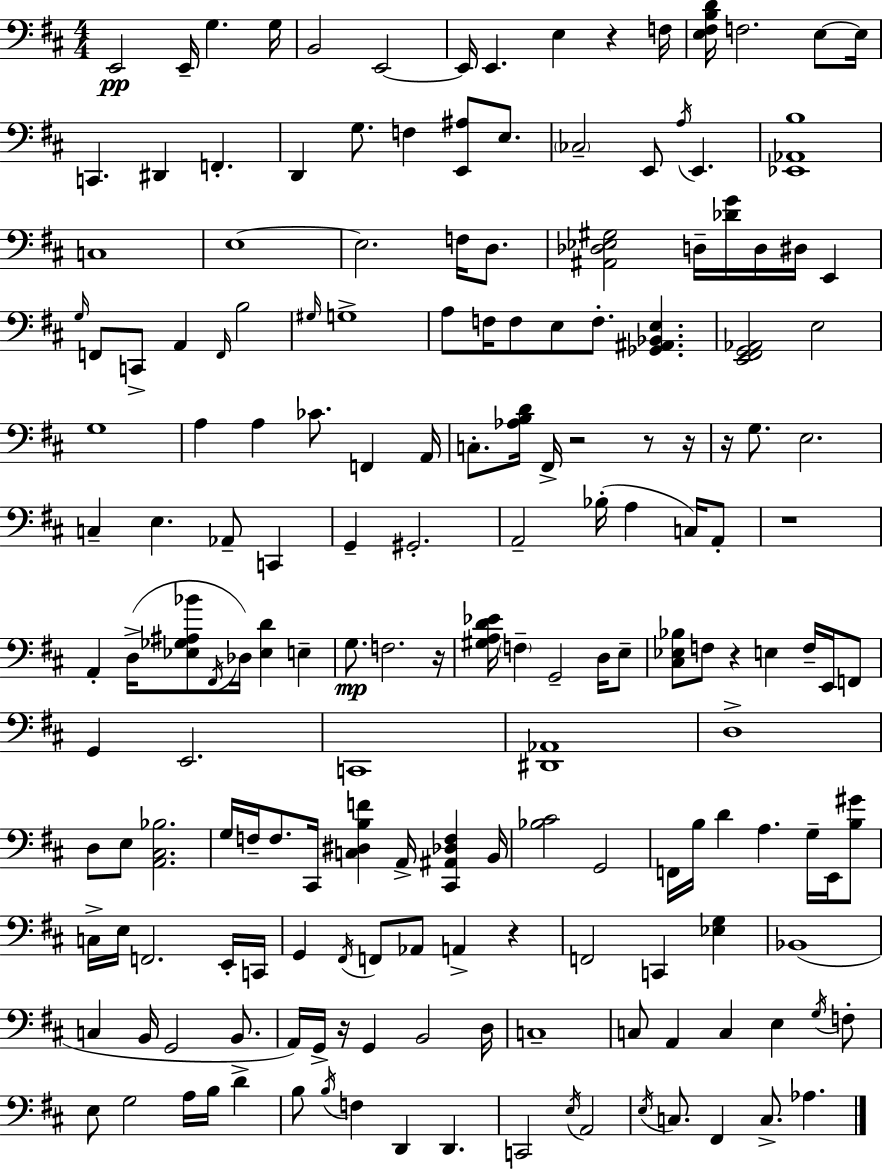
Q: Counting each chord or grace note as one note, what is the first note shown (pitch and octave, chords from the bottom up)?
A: E2